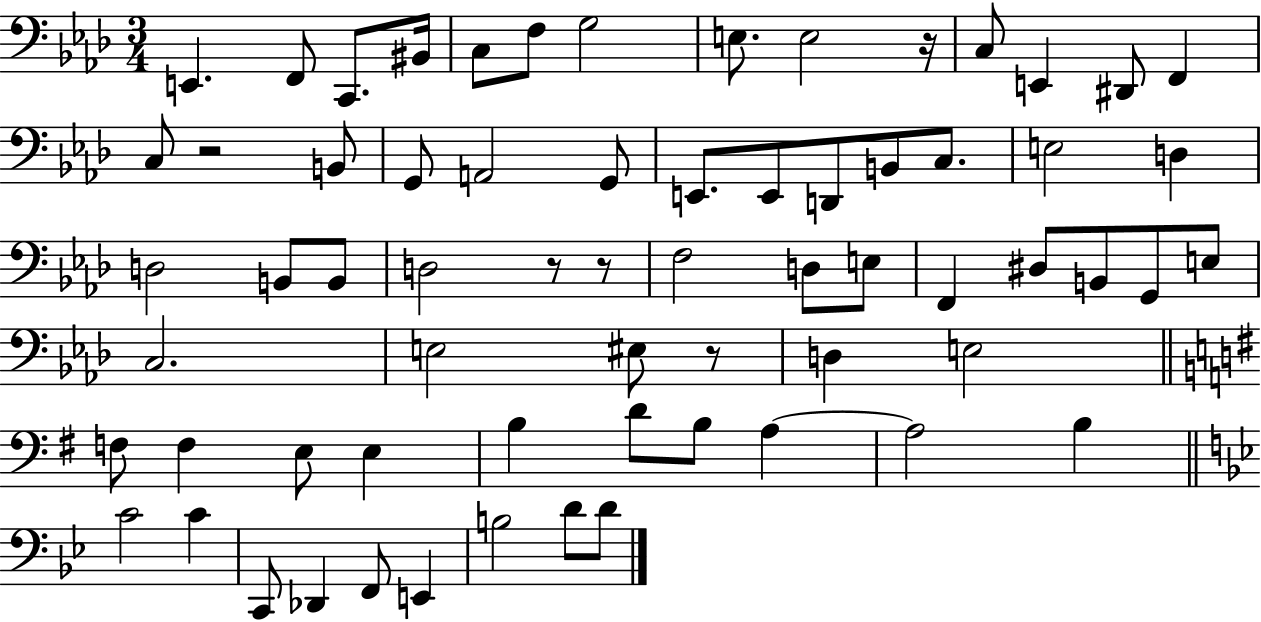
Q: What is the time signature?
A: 3/4